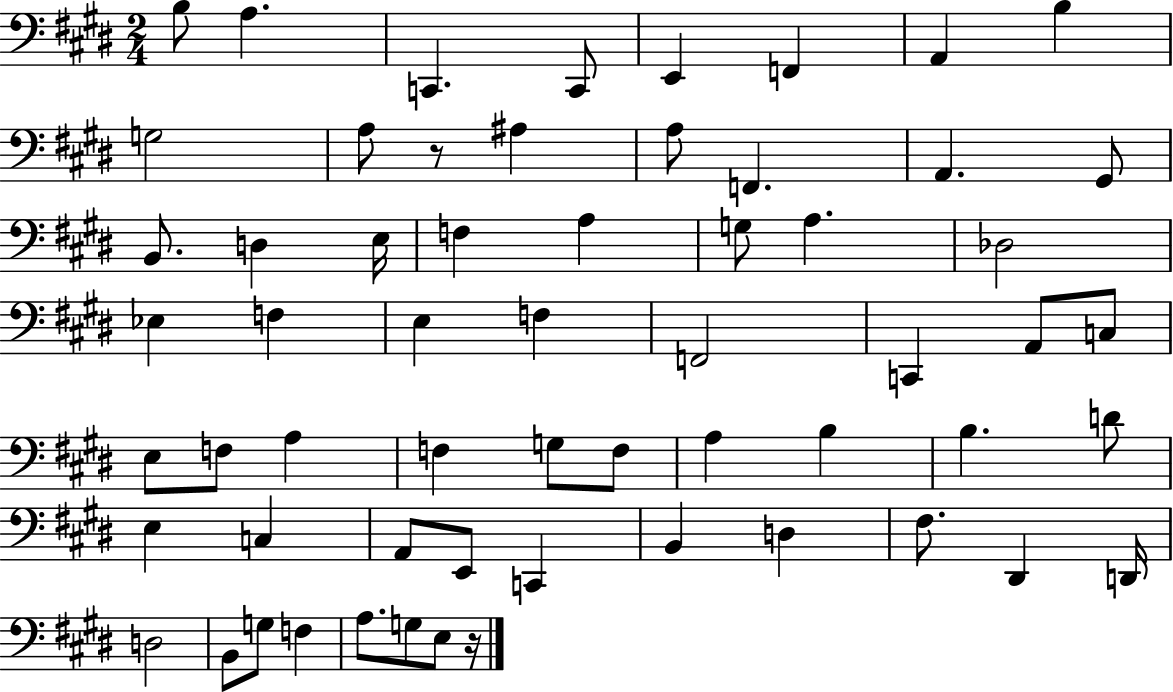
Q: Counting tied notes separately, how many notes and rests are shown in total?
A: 60